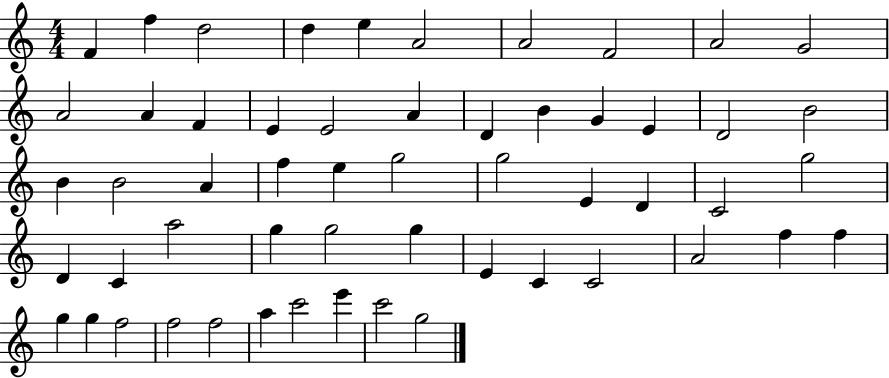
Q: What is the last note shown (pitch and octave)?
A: G5